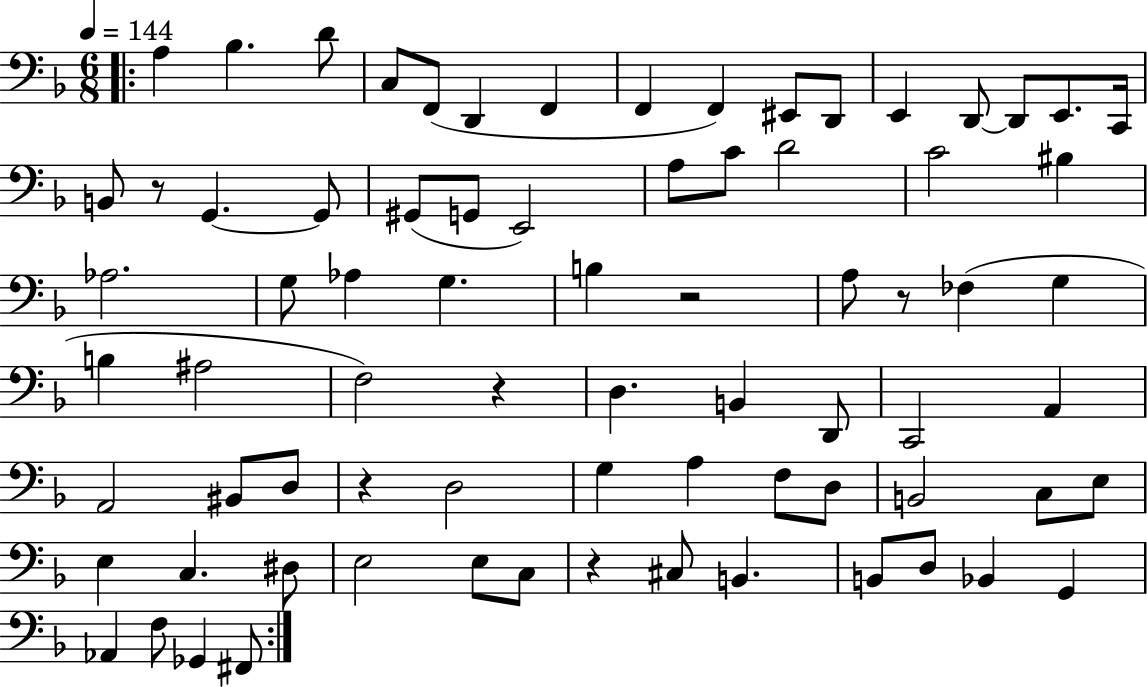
A3/q Bb3/q. D4/e C3/e F2/e D2/q F2/q F2/q F2/q E#2/e D2/e E2/q D2/e D2/e E2/e. C2/s B2/e R/e G2/q. G2/e G#2/e G2/e E2/h A3/e C4/e D4/h C4/h B#3/q Ab3/h. G3/e Ab3/q G3/q. B3/q R/h A3/e R/e Fb3/q G3/q B3/q A#3/h F3/h R/q D3/q. B2/q D2/e C2/h A2/q A2/h B#2/e D3/e R/q D3/h G3/q A3/q F3/e D3/e B2/h C3/e E3/e E3/q C3/q. D#3/e E3/h E3/e C3/e R/q C#3/e B2/q. B2/e D3/e Bb2/q G2/q Ab2/q F3/e Gb2/q F#2/e